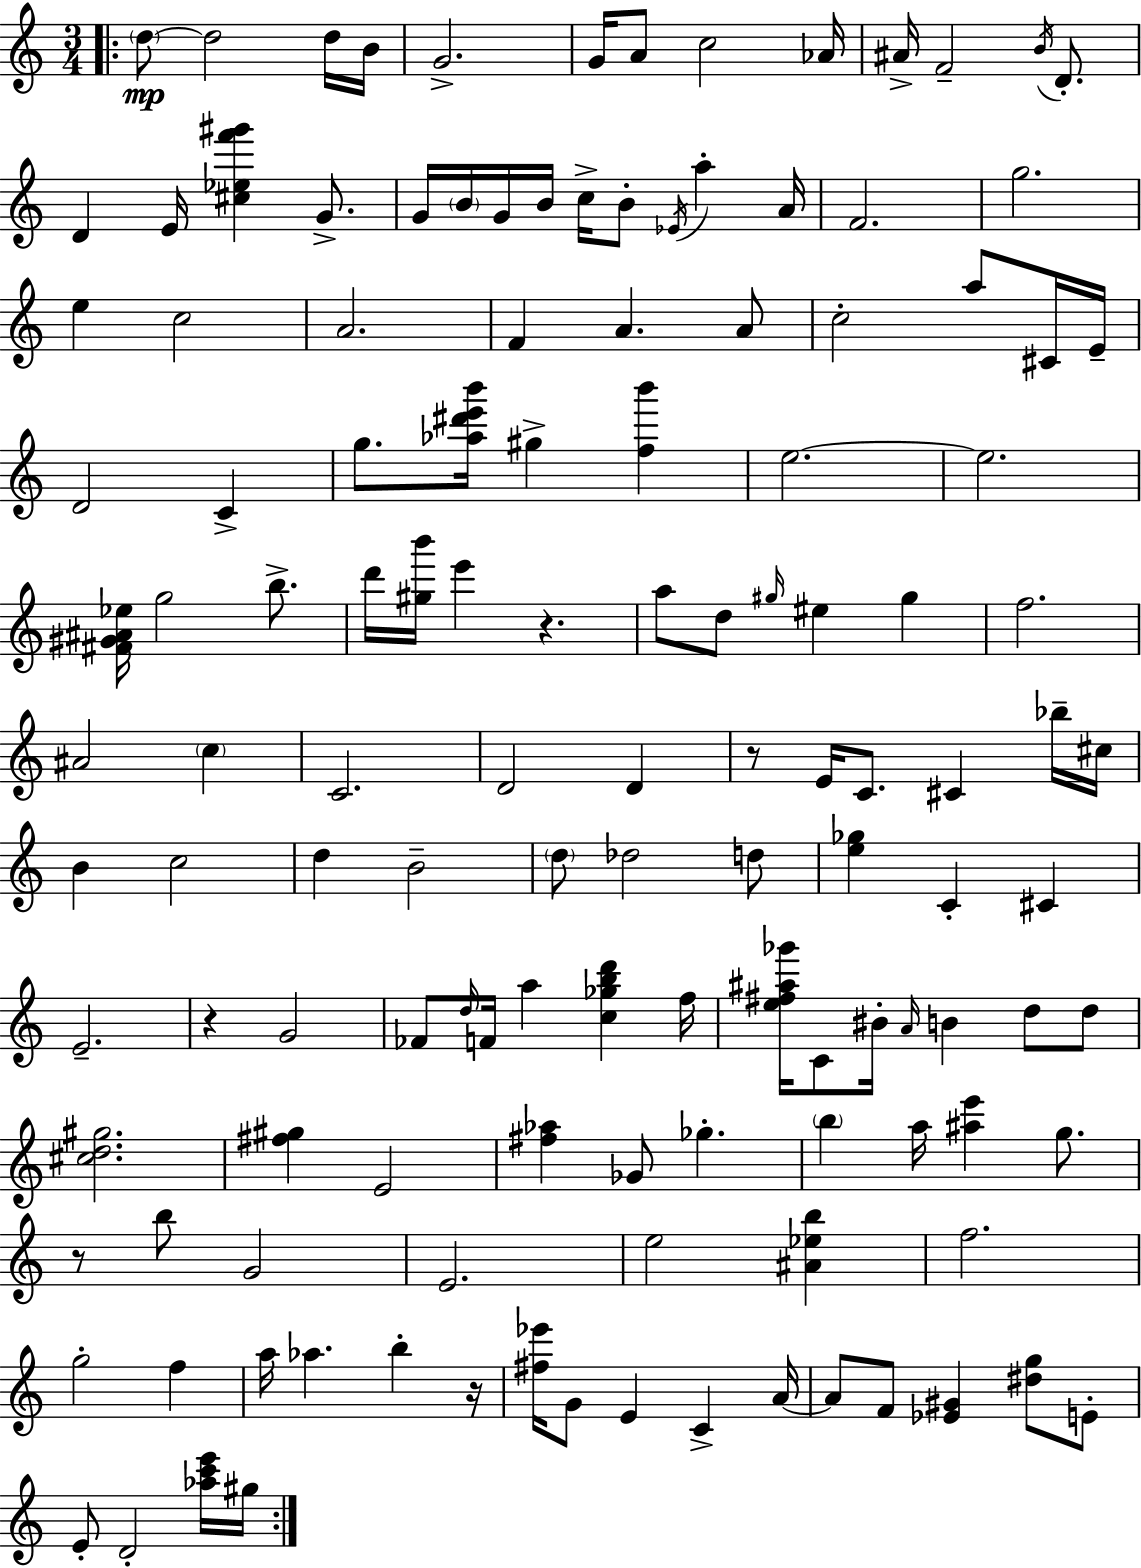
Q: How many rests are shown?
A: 5